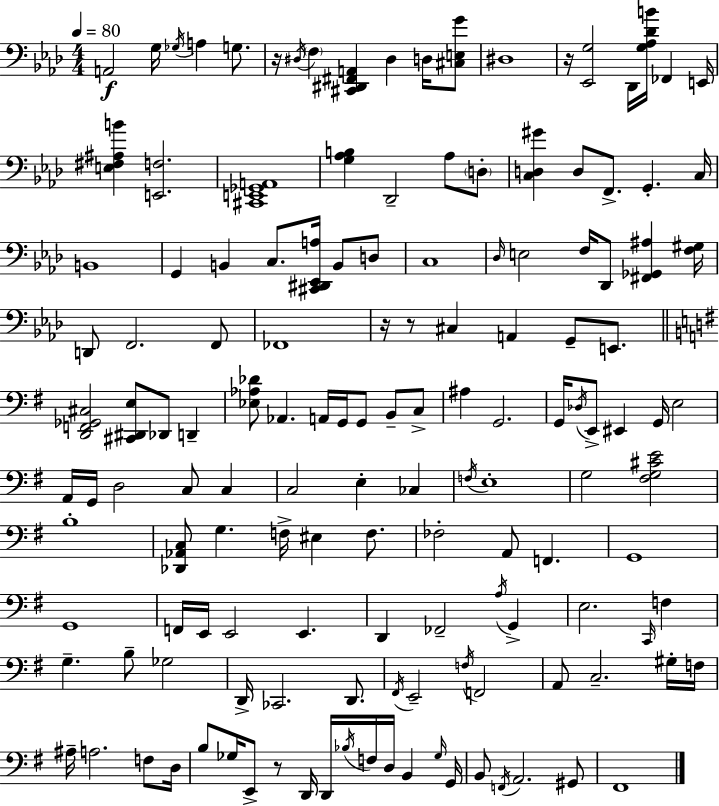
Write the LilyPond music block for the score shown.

{
  \clef bass
  \numericTimeSignature
  \time 4/4
  \key f \minor
  \tempo 4 = 80
  a,2\f g16 \acciaccatura { ges16 } a4 g8. | r16 \acciaccatura { dis16 } \parenthesize f4 <cis, dis, fis, a,>4 dis4 d16 <cis e g'>8 | dis1 | r16 <ees, g>2 des,16 <g aes des' b'>16 fes,4 e,16 | \break <e fis ais b'>4 <e, f>2. | <cis, e, ges, a,>1 | <g aes b>4 des,2-- aes8 \parenthesize d8-. | <c d gis'>4 d8 f,8.-> g,4.-. c16 | \break b,1 | g,4 b,4 c8. <cis, dis, ees, a>16 b,8 d8 | c1 | \grace { des16 } e2 f16 des,8 <fis, ges, ais>4 <f gis>16 | \break d,8 f,2. f,8 | fes,1 | r16 r8 cis4 a,4 g,8-- e,8. | \bar "||" \break \key g \major <d, f, ges, cis>2 <cis, dis, e>8 des,8 d,4-- | <ees aes des'>8 aes,4. a,16 g,16 g,8 b,8-- c8-> | ais4 g,2. | g,16 \acciaccatura { des16 } e,8-> eis,4 g,16 e2 | \break a,16 g,16 d2 c8 c4 | c2 e4-. ces4 | \acciaccatura { f16 } e1-. | g2 <fis g cis' e'>2 | \break b1-. | <des, aes, c>8 g4. f16-> eis4 f8. | fes2-. a,8 f,4. | g,1 | \break g,1 | f,16 e,16 e,2 e,4. | d,4 fes,2-- \acciaccatura { a16 } g,4-> | e2. \grace { c,16 } f4 | \break g4.-- b8-- ges2 | d,16-> ces,2. d,8. | \acciaccatura { fis,16 } e,2-- \acciaccatura { f16 } f,2 | a,8 c2.-- gis16-. f16 | \break ais16-- a2. f8 d16 | b8 ges16 e,8-> r8 d,16 d,16 \acciaccatura { bes16 } f16 d16 b,4 \grace { ges16 } g,16 | b,8 \acciaccatura { f,16 } a,2. gis,8 | fis,1 | \break \bar "|."
}